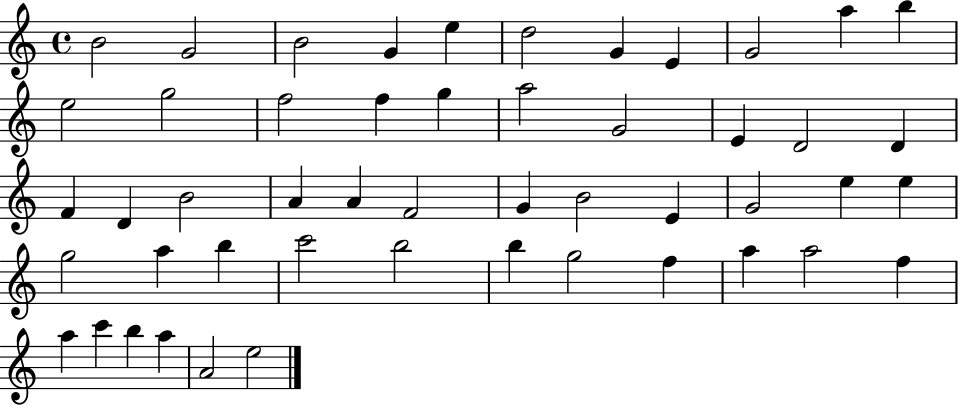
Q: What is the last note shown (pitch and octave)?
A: E5